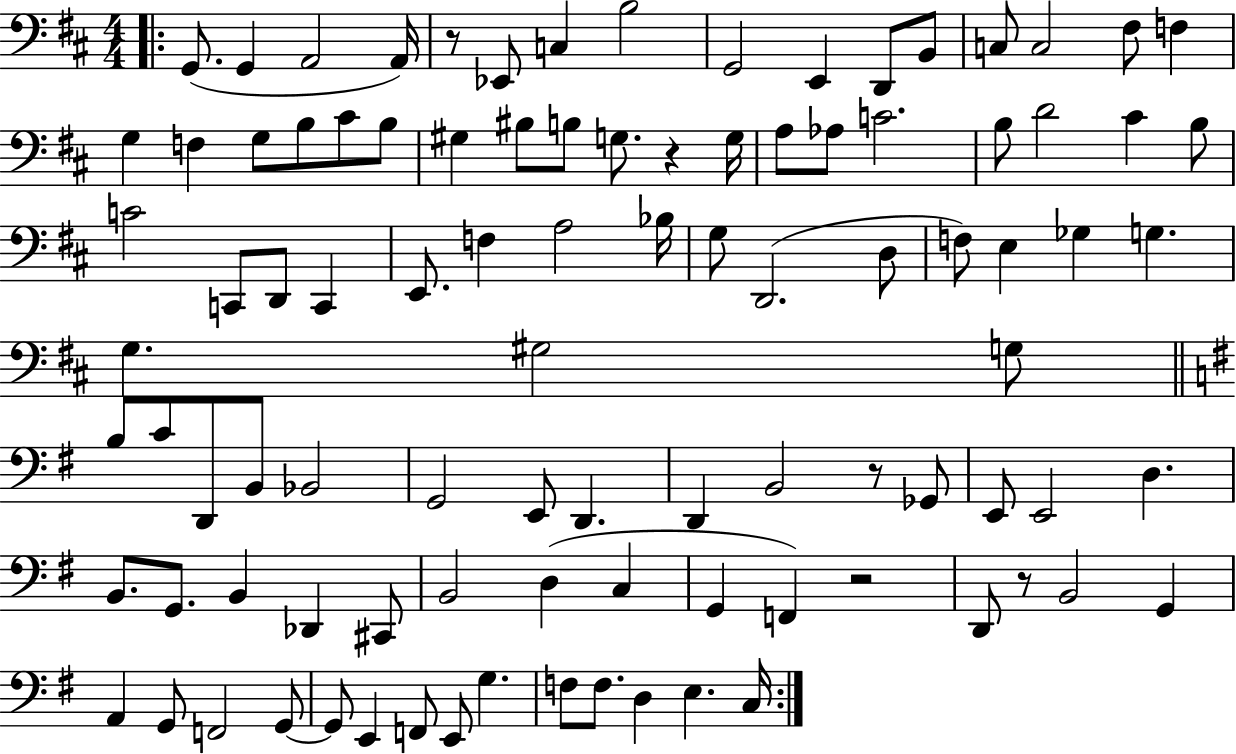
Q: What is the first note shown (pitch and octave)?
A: G2